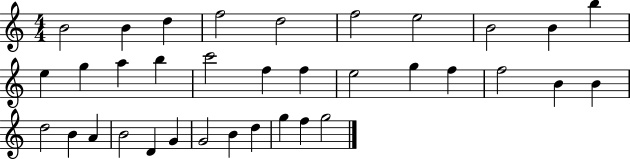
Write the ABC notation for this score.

X:1
T:
M:4/4
L:1/8
K:C
B4 B2 d2 | f4 d4 | f4 e4 | B4 B2 b2 |
e2 g2 a2 b2 | c'4 f2 f2 | e4 g2 f2 | f4 B2 B2 |
d4 B2 A2 | B4 D2 G2 | G4 B2 d2 | g2 f2 g4 |]